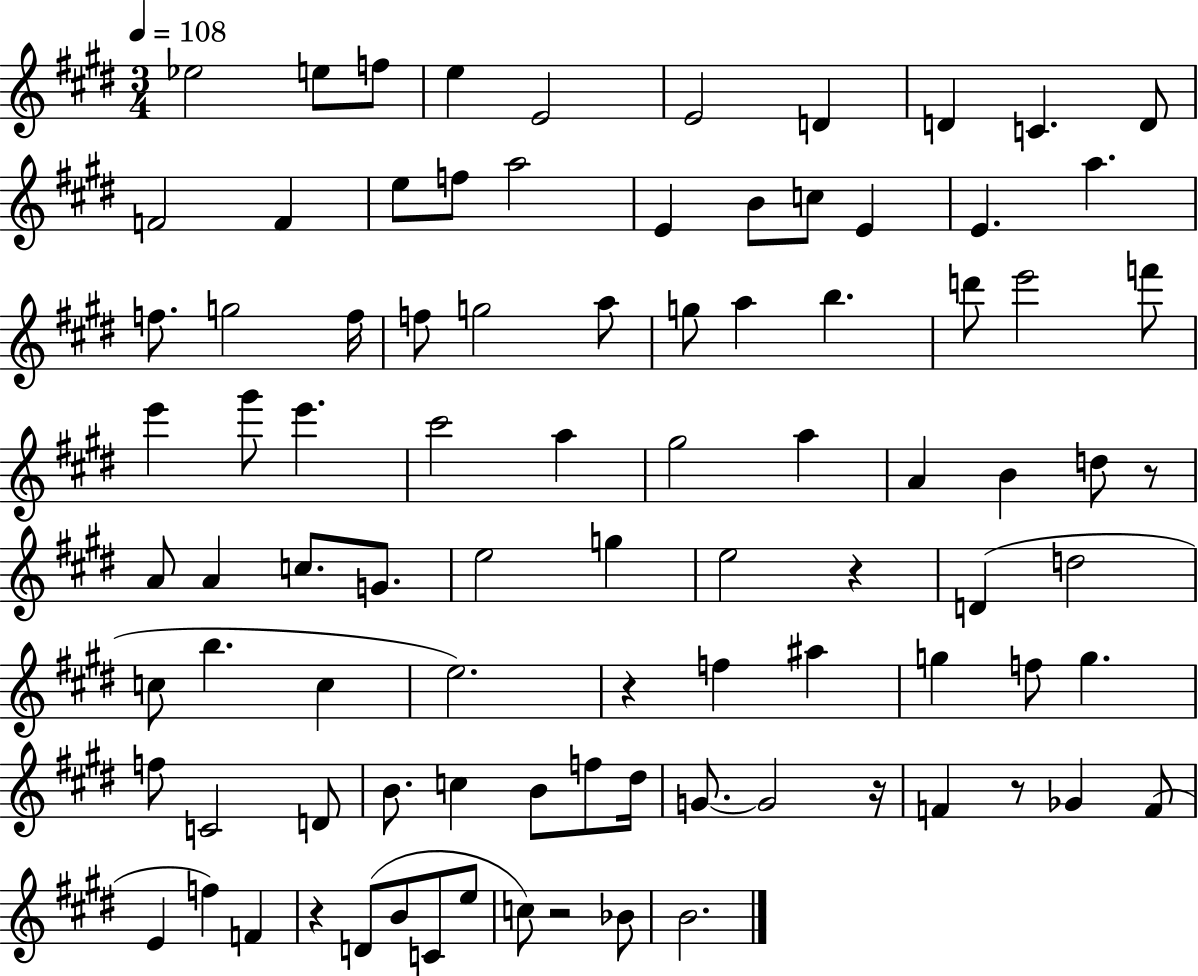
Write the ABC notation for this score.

X:1
T:
M:3/4
L:1/8
Q:1/4=108
K:E
_e4 =e =f | e2 E4 | E4 =D2 | =D2 =C3 =D |
=F4 =F2 | e =f a4 | E2 B =c E2 | E3 a3 |
=f3/2 =g4 =f/2 | =f =g4 a | =g a2 b3 | =d' e'4 =f' |
e'2 g' e'3 | c'4 a2 | g4 a2 | A2 B2 =d z |
A A2 =c3/2 =G3/2 | e4 =g2 | e4 z2 | (=D2 =d4 |
=c b3 =c2 | e6) | z2 =f2 ^a2 | =g2 =f =g3 |
=f =C4 =D | B3/2 =c2 B =f d/2 | =G3/2- =G4 z/2 | =F2 z _G2 (=F |
E2 =f2) =F2 | z2 (=D B =C e | =c) z4 _B | B6 |]